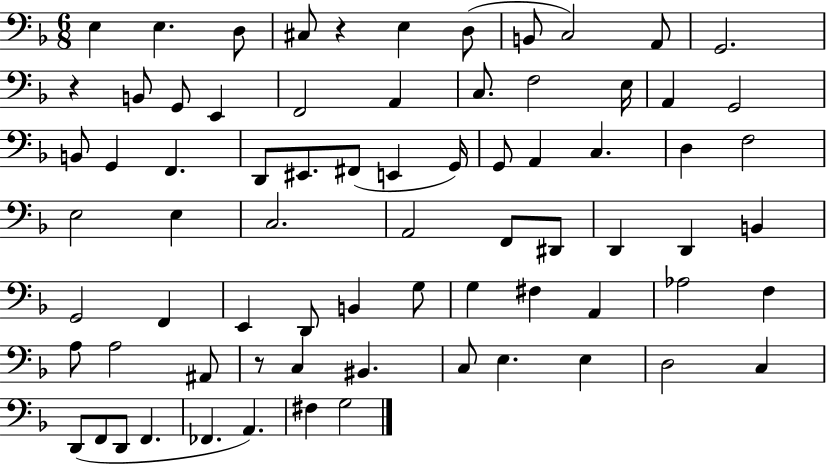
{
  \clef bass
  \numericTimeSignature
  \time 6/8
  \key f \major
  e4 e4. d8 | cis8 r4 e4 d8( | b,8 c2) a,8 | g,2. | \break r4 b,8 g,8 e,4 | f,2 a,4 | c8. f2 e16 | a,4 g,2 | \break b,8 g,4 f,4. | d,8 eis,8. fis,8( e,4 g,16) | g,8 a,4 c4. | d4 f2 | \break e2 e4 | c2. | a,2 f,8 dis,8 | d,4 d,4 b,4 | \break g,2 f,4 | e,4 d,8 b,4 g8 | g4 fis4 a,4 | aes2 f4 | \break a8 a2 ais,8 | r8 c4 bis,4. | c8 e4. e4 | d2 c4 | \break d,8( f,8 d,8 f,4. | fes,4. a,4.) | fis4 g2 | \bar "|."
}